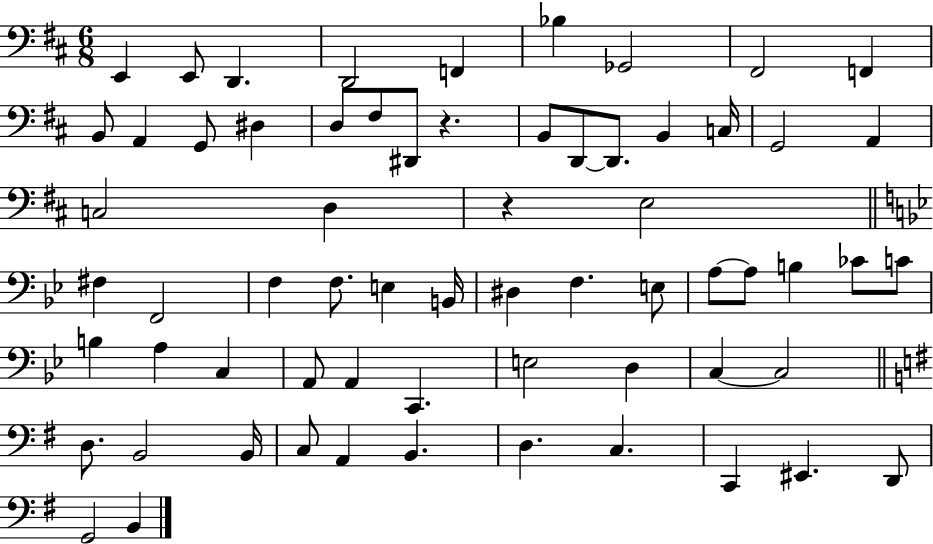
E2/q E2/e D2/q. D2/h F2/q Bb3/q Gb2/h F#2/h F2/q B2/e A2/q G2/e D#3/q D3/e F#3/e D#2/e R/q. B2/e D2/e D2/e. B2/q C3/s G2/h A2/q C3/h D3/q R/q E3/h F#3/q F2/h F3/q F3/e. E3/q B2/s D#3/q F3/q. E3/e A3/e A3/e B3/q Cb4/e C4/e B3/q A3/q C3/q A2/e A2/q C2/q. E3/h D3/q C3/q C3/h D3/e. B2/h B2/s C3/e A2/q B2/q. D3/q. C3/q. C2/q E#2/q. D2/e G2/h B2/q